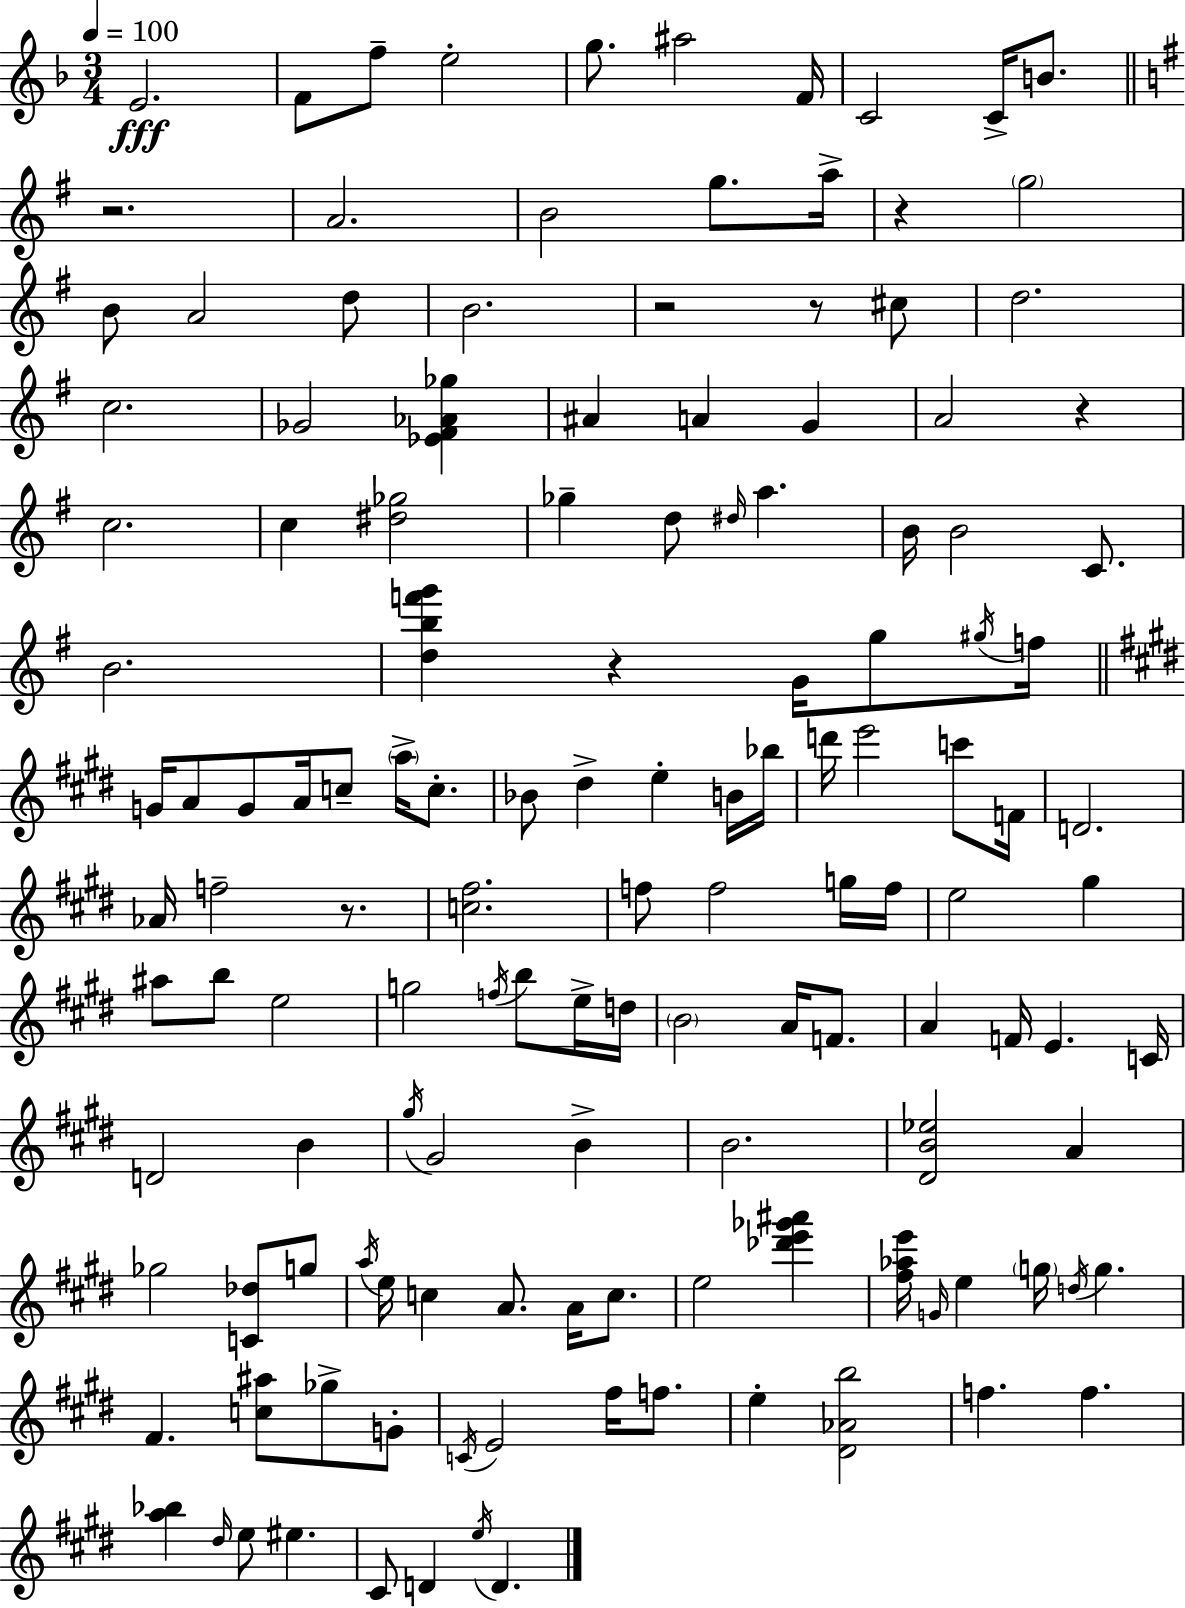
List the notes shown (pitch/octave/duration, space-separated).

E4/h. F4/e F5/e E5/h G5/e. A#5/h F4/s C4/h C4/s B4/e. R/h. A4/h. B4/h G5/e. A5/s R/q G5/h B4/e A4/h D5/e B4/h. R/h R/e C#5/e D5/h. C5/h. Gb4/h [Eb4,F#4,Ab4,Gb5]/q A#4/q A4/q G4/q A4/h R/q C5/h. C5/q [D#5,Gb5]/h Gb5/q D5/e {D#5/s} A5/q. B4/s B4/h C4/e. B4/h. [D5,B5,F6,G6]/q R/q G4/s G5/e {G#5/s} F5/s G4/s A4/e G4/e A4/s C5/e A5/s C5/e. Bb4/e D#5/q E5/q B4/s Bb5/s D6/s E6/h C6/e F4/s D4/h. Ab4/s F5/h R/e. [C5,F#5]/h. F5/e F5/h G5/s F5/s E5/h G#5/q A#5/e B5/e E5/h G5/h {F5/s} B5/e E5/s D5/s B4/h A4/s F4/e. A4/q F4/s E4/q. C4/s D4/h B4/q {G#5/s} G#4/h B4/q B4/h. [D#4,B4,Eb5]/h A4/q Gb5/h [C4,Db5]/e G5/e {A5/s} E5/s C5/q A4/e. A4/s C5/e. E5/h [Db6,E6,Gb6,A#6]/q [F#5,Ab5,E6]/s {G4/s} E5/q G5/s {D5/s} G5/q. F#4/q. [C5,A#5]/e Gb5/e G4/e {C4/s} E4/h F#5/s F5/e. E5/q [D#4,Ab4,B5]/h F5/q. F5/q. [A5,Bb5]/q {D#5/s} E5/e E#5/q. C#4/e D4/q {E5/s} D4/q.